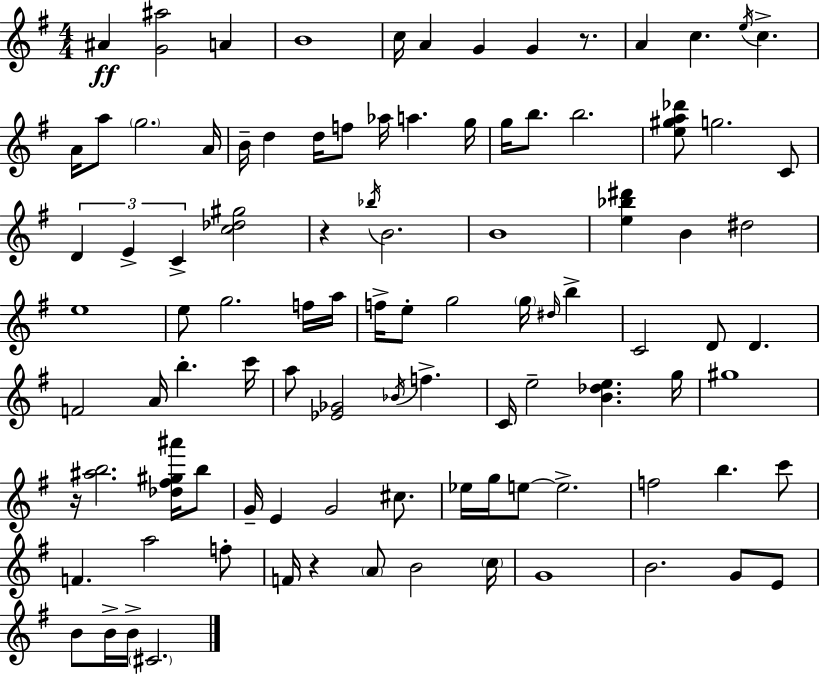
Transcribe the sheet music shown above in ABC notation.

X:1
T:
M:4/4
L:1/8
K:G
!ff!^A2 [G^a]4 =A2 | B8 | c/2 A2 G2 G2 z3/2 | A2 c3 {/e/2} !accent!c3 |
A/2 a g6 A/2 | !tenuto!B/2 d2 d/2 =f _a/2 =a3 g/2 | g/2 b3/2 b6 | [e^ga_d'] =g6 C |
(3D2 !accent!E2 !accent!C2 [c_d^g]4 | z2 {/_b/2} =B6 | B8 | [e_b^d']2 =B2 ^d4 |
e8 | e g6 =f/2 a/2 | !accent!=f/2 .e g4 g/2 {^d/2} !accent!b2 | C4 D D3 |
=F4 A/2 .b3 c'/2 | a [_E_G]4 {/_B/2} !accent!=f3 | C/2 !tenuto!e4 [B_de]3 g/2 | ^g8 |
z/2 [^ab]6 [_df^g^a']/2 b | !tenuto!G/2 E2 G4 ^c3/2 | _e/2 g/2 =e- !accent!=e6 | =f4 b3 c' |
=F3 a4 .=f | =F/2 z2 A B4 c/2 | G8 | B6 G E |
B !accent!B/2 !accent!B/2 ^C6 |]